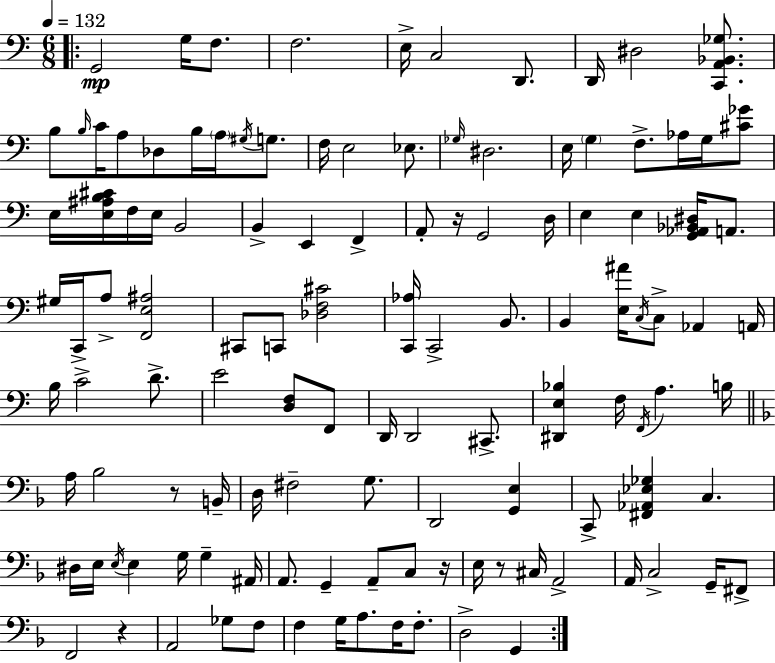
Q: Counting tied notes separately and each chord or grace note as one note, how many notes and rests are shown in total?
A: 120